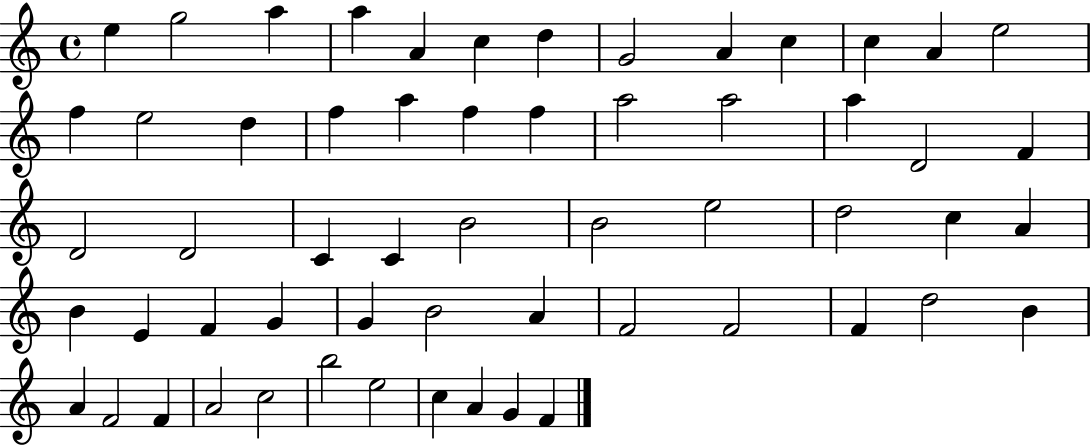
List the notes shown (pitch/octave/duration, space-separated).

E5/q G5/h A5/q A5/q A4/q C5/q D5/q G4/h A4/q C5/q C5/q A4/q E5/h F5/q E5/h D5/q F5/q A5/q F5/q F5/q A5/h A5/h A5/q D4/h F4/q D4/h D4/h C4/q C4/q B4/h B4/h E5/h D5/h C5/q A4/q B4/q E4/q F4/q G4/q G4/q B4/h A4/q F4/h F4/h F4/q D5/h B4/q A4/q F4/h F4/q A4/h C5/h B5/h E5/h C5/q A4/q G4/q F4/q